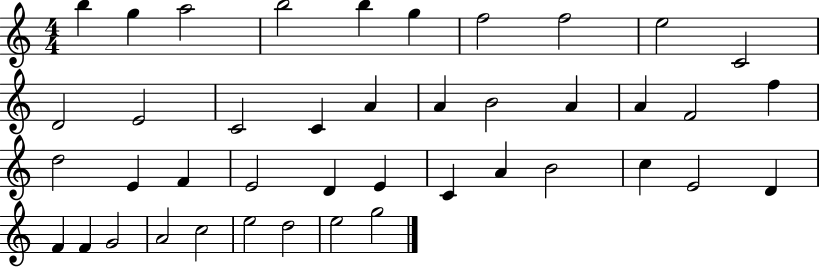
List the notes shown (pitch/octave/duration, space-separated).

B5/q G5/q A5/h B5/h B5/q G5/q F5/h F5/h E5/h C4/h D4/h E4/h C4/h C4/q A4/q A4/q B4/h A4/q A4/q F4/h F5/q D5/h E4/q F4/q E4/h D4/q E4/q C4/q A4/q B4/h C5/q E4/h D4/q F4/q F4/q G4/h A4/h C5/h E5/h D5/h E5/h G5/h